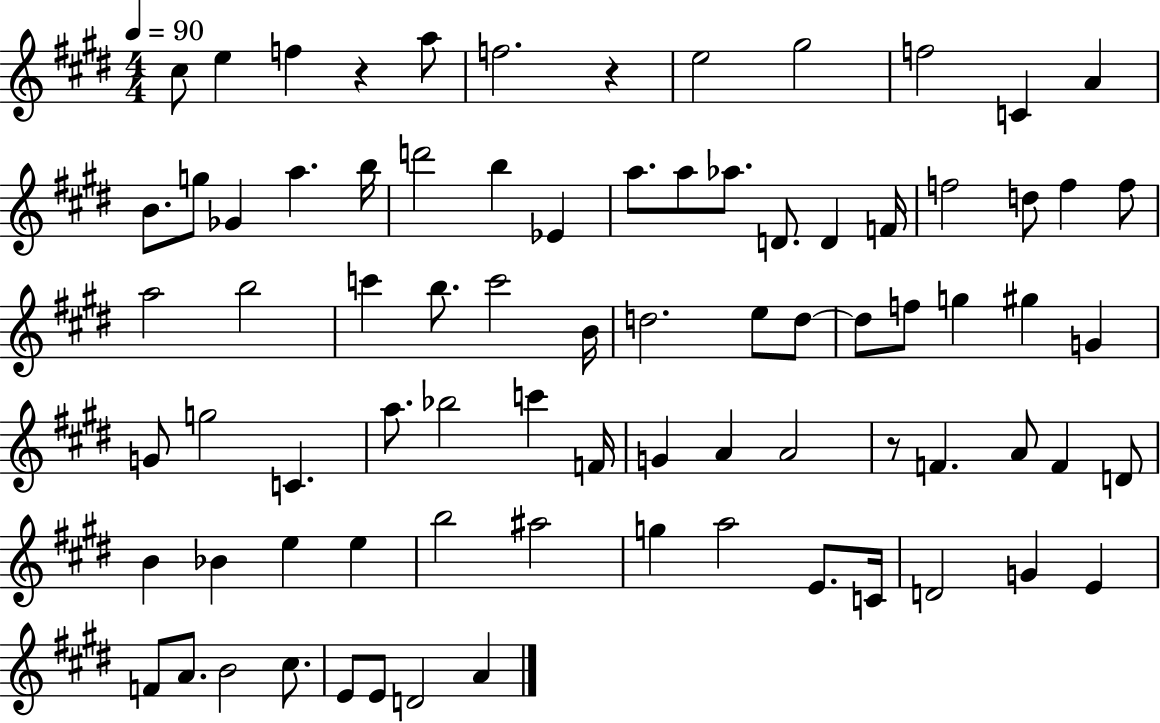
X:1
T:
M:4/4
L:1/8
Q:1/4=90
K:E
c e2 =f2 z2 a | =f6 z2 | e4 g4 | =f4 =C2 A2 |
B3/2 =g _G2 a3 b/2 | =d'4 b2 _E2 | a3/2 a _a3/2 =D3/2 =D2 =F/2 | =f4 =d =f2 =f |
a4 b4 | =c'2 b3/2 =c'4 B/2 | =d6 e =d- | =d =f =g2 ^g2 =G2 |
=G =g4 =C3 | a3/2 _b4 =c'2 =F/2 | =G2 A2 A4 | z =F3 A =F2 =D |
B2 _B2 e2 e2 | b4 ^a4 | =g2 a4 E3/2 =C/2 | =D4 =G2 E2 |
=F A3/2 B4 c3/2 | E E =D4 A2 |]